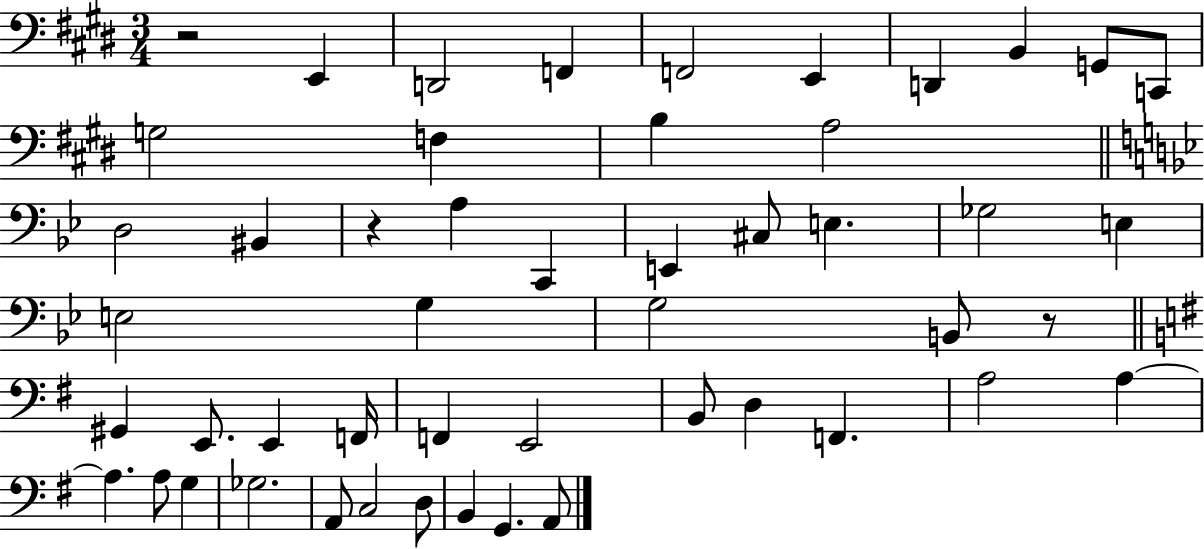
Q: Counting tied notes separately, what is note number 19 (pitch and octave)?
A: C#3